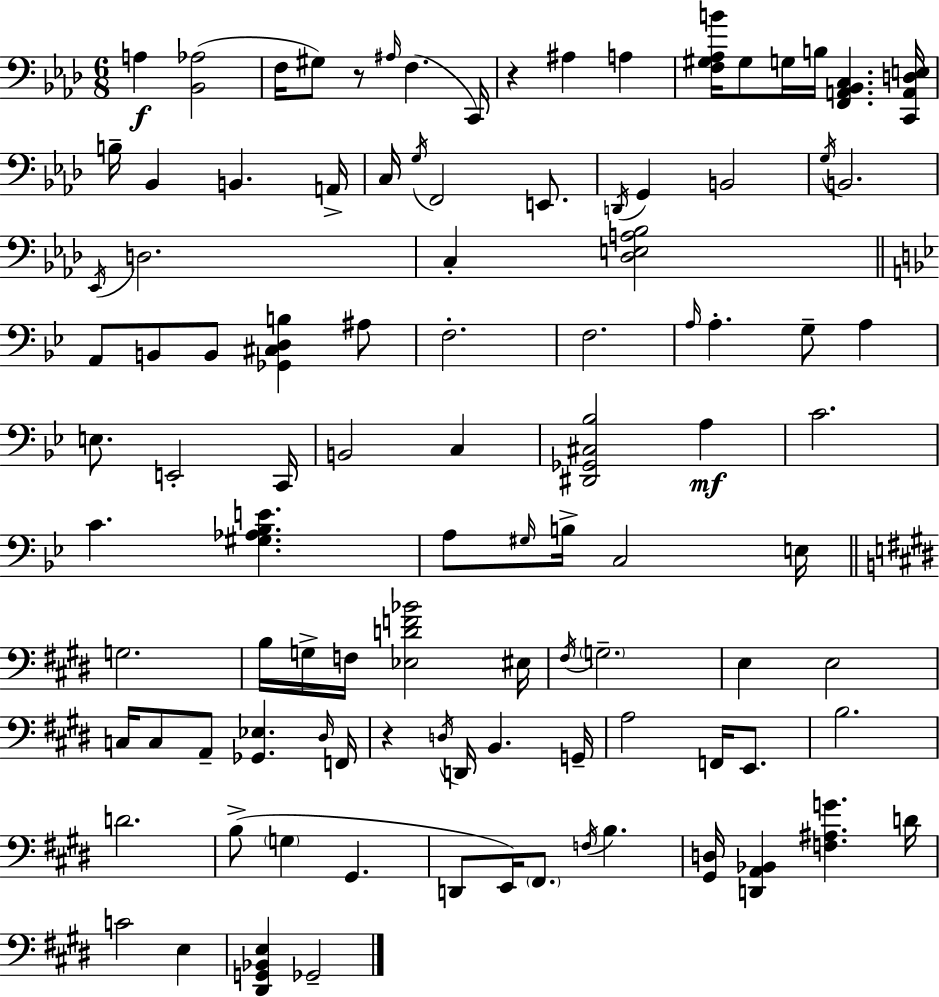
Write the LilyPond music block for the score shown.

{
  \clef bass
  \numericTimeSignature
  \time 6/8
  \key aes \major
  a4\f <bes, aes>2( | f16 gis8) r8 \grace { ais16 }( f4. c,16) | r4 ais4 a4 | <f gis aes b'>16 gis8 g16 b16 <f, a, bes, c>4. <c, a, d e>16 | \break b16-- bes,4 b,4. a,16-> | c16 \acciaccatura { g16 } f,2 e,8. | \acciaccatura { d,16 } g,4 b,2 | \acciaccatura { g16 } b,2. | \break \acciaccatura { ees,16 } d2. | c4-. <des e a bes>2 | \bar "||" \break \key bes \major a,8 b,8 b,8 <ges, cis d b>4 ais8 | f2.-. | f2. | \grace { a16 } a4.-. g8-- a4 | \break e8. e,2-. c,16 | b,2 c4 | <dis, ges, cis bes>2 a4\mf | c'2. | \break c'4. <gis aes bes e'>4. | a8 \grace { gis16 } b16-> c2 e16 | \bar "||" \break \key e \major g2. | b16 g16-> f16 <ees d' f' bes'>2 eis16 | \acciaccatura { fis16 } \parenthesize g2.-- | e4 e2 | \break c16 c8 a,8-- <ges, ees>4. \grace { dis16 } f,16 | r4 \acciaccatura { d16 } d,16 b,4. g,16-- | a2 f,16 e,8. | b2. | \break d'2. | b8->( \parenthesize g4 gis,4. | d,8 e,16) \parenthesize fis,8. \acciaccatura { f16 } b4. | <gis, d>16 <d, a, bes,>4 <f ais g'>4. d'16 | \break c'2 e4 | <dis, g, bes, e>4 ges,2-- | \bar "|."
}